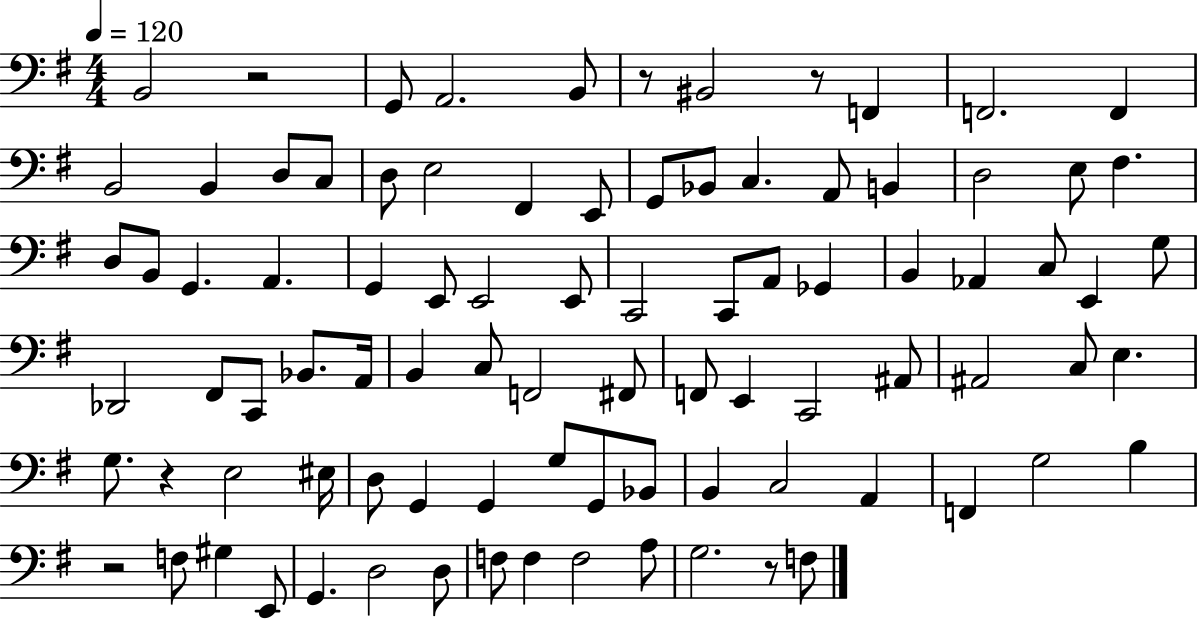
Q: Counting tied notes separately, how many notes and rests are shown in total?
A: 90